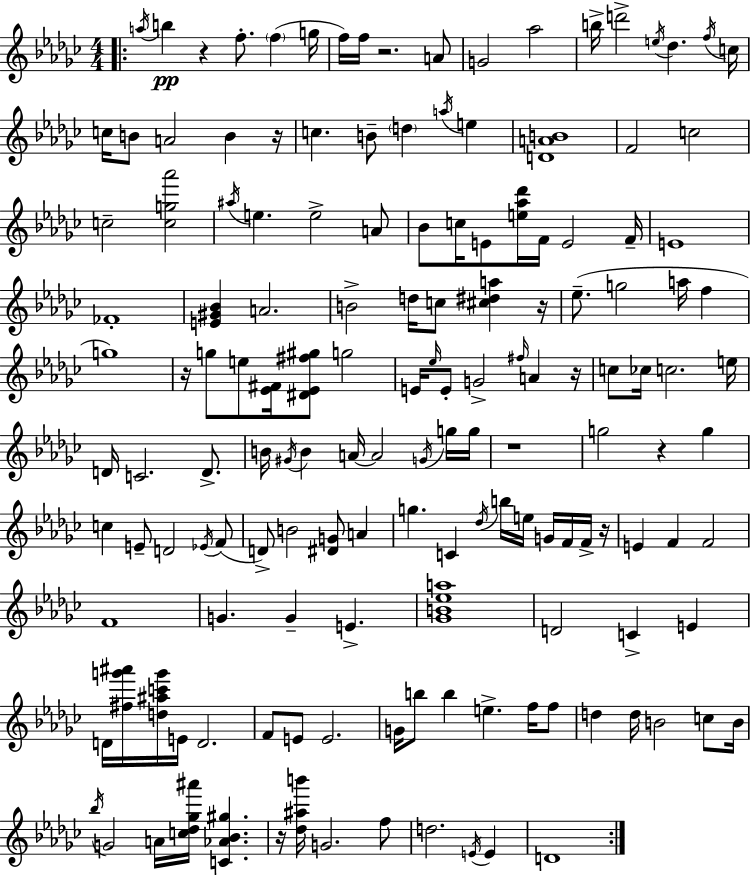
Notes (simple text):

{A5/s} B5/q R/q F5/e. F5/q G5/s F5/s F5/s R/h. A4/e G4/h Ab5/h B5/s D6/h {E5/s} Db5/q. {F5/s} C5/s C5/s B4/e A4/h B4/q R/s C5/q. B4/e D5/q {A5/s} E5/q [D4,A4,B4]/w F4/h C5/h C5/h [C5,G5,Ab6]/h {A#5/s} E5/q. E5/h A4/e Bb4/e C5/s E4/e [E5,Ab5,Db6]/s F4/s E4/h F4/s E4/w Fb4/w [E4,G#4,Bb4]/q A4/h. B4/h D5/s C5/e [C#5,D#5,A5]/q R/s Eb5/e. G5/h A5/s F5/q G5/w R/s G5/e E5/e [Eb4,F#4]/s [D#4,Eb4,F#5,G#5]/e G5/h E4/s {Eb5/s} E4/e G4/h {F#5/s} A4/q R/s C5/e Cb5/s C5/h. E5/s D4/s C4/h. D4/e. B4/s {G#4/s} B4/q A4/s A4/h {G4/s} G5/s G5/s R/w G5/h R/q G5/q C5/q E4/e D4/h {Eb4/s} F4/e D4/e B4/h [D#4,G4]/e A4/q G5/q. C4/q {Db5/s} B5/s E5/s G4/s F4/s F4/s R/s E4/q F4/q F4/h F4/w G4/q. G4/q E4/q. [Gb4,B4,Eb5,A5]/w D4/h C4/q E4/q D4/s [F#5,G6,A#6]/s [D5,A#5,C6,G6]/s E4/s D4/h. F4/e E4/e E4/h. G4/s B5/e B5/q E5/q. F5/s F5/e D5/q D5/s B4/h C5/e B4/s {Bb5/s} G4/h A4/s [C5,Db5,Gb5,A#6]/s [C4,Ab4,Bb4,G#5]/q. R/s [Db5,A#5,B6]/s G4/h. F5/e D5/h. {E4/s} E4/q D4/w